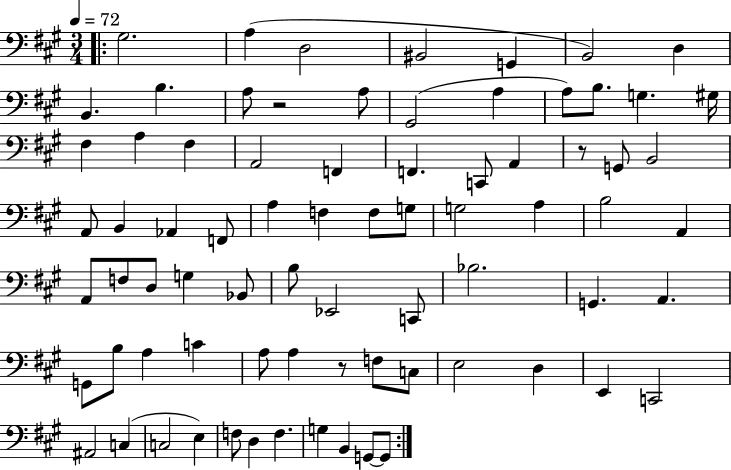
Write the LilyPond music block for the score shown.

{
  \clef bass
  \numericTimeSignature
  \time 3/4
  \key a \major
  \tempo 4 = 72
  \repeat volta 2 { \bar ".|:" gis2. | a4( d2 | bis,2 g,4 | b,2) d4 | \break b,4. b4. | a8 r2 a8 | gis,2( a4 | a8) b8. g4. gis16 | \break fis4 a4 fis4 | a,2 f,4 | f,4. c,8 a,4 | r8 g,8 b,2 | \break a,8 b,4 aes,4 f,8 | a4 f4 f8 g8 | g2 a4 | b2 a,4 | \break a,8 f8 d8 g4 bes,8 | b8 ees,2 c,8 | bes2. | g,4. a,4. | \break g,8 b8 a4 c'4 | a8 a4 r8 f8 c8 | e2 d4 | e,4 c,2 | \break ais,2 c4( | c2 e4) | f8 d4 f4. | g4 b,4 g,8~ g,8 | \break }
}